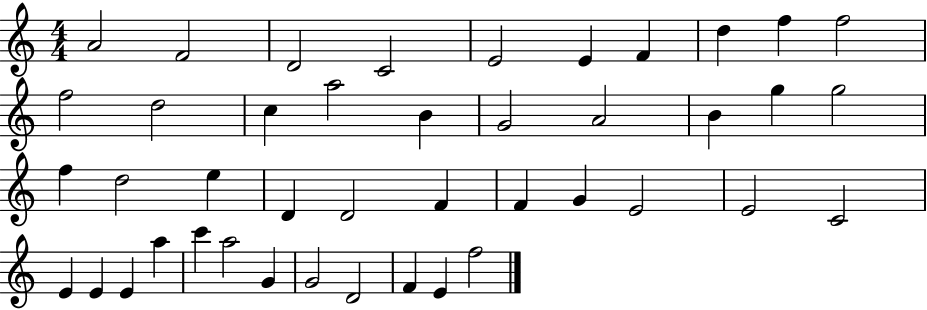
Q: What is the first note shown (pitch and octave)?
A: A4